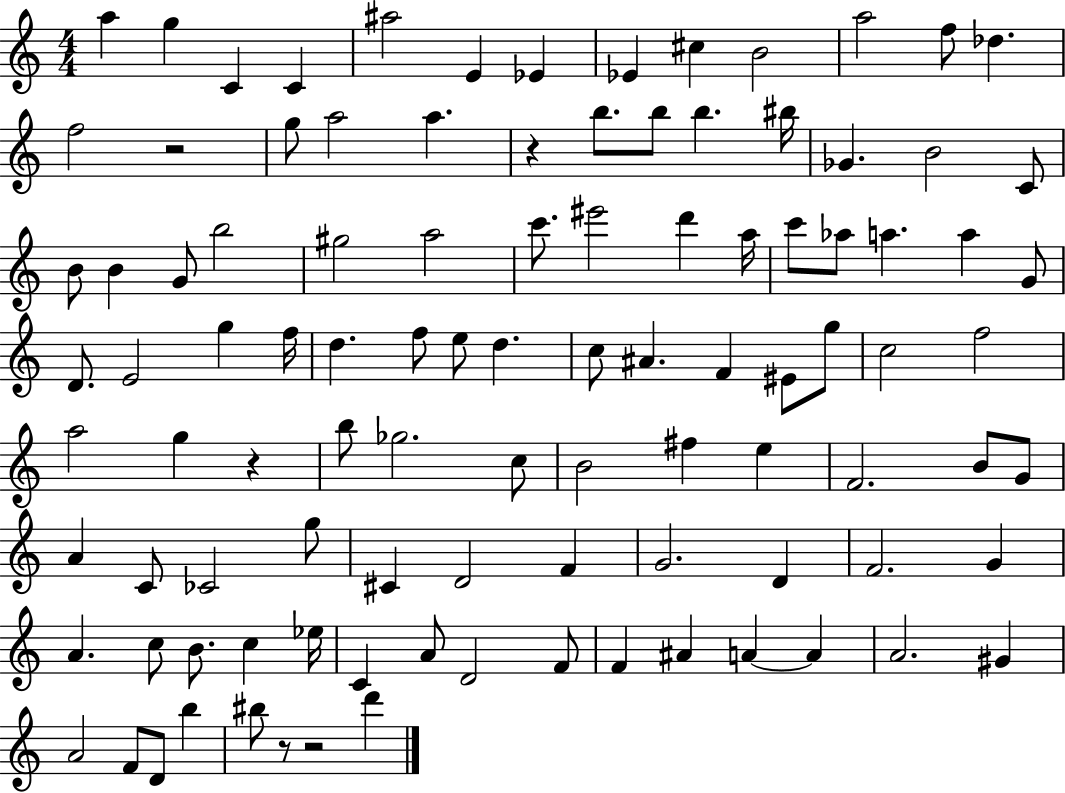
A5/q G5/q C4/q C4/q A#5/h E4/q Eb4/q Eb4/q C#5/q B4/h A5/h F5/e Db5/q. F5/h R/h G5/e A5/h A5/q. R/q B5/e. B5/e B5/q. B#5/s Gb4/q. B4/h C4/e B4/e B4/q G4/e B5/h G#5/h A5/h C6/e. E#6/h D6/q A5/s C6/e Ab5/e A5/q. A5/q G4/e D4/e. E4/h G5/q F5/s D5/q. F5/e E5/e D5/q. C5/e A#4/q. F4/q E#4/e G5/e C5/h F5/h A5/h G5/q R/q B5/e Gb5/h. C5/e B4/h F#5/q E5/q F4/h. B4/e G4/e A4/q C4/e Cb4/h G5/e C#4/q D4/h F4/q G4/h. D4/q F4/h. G4/q A4/q. C5/e B4/e. C5/q Eb5/s C4/q A4/e D4/h F4/e F4/q A#4/q A4/q A4/q A4/h. G#4/q A4/h F4/e D4/e B5/q B#5/e R/e R/h D6/q